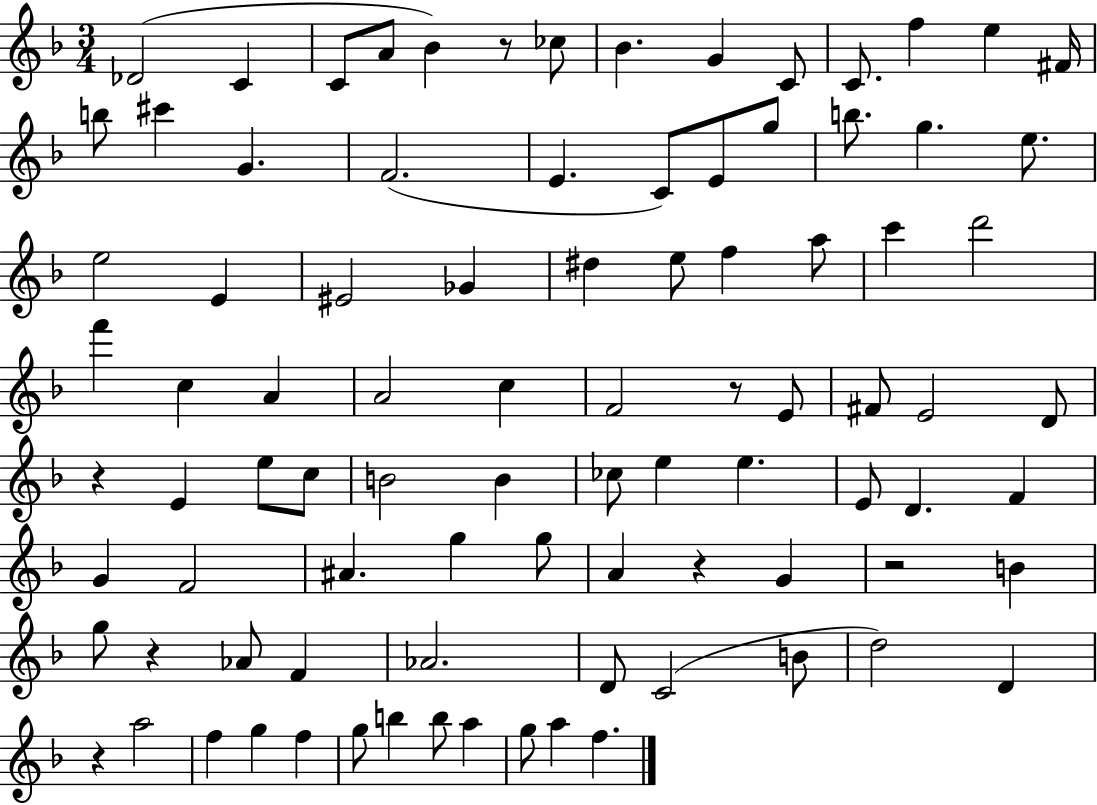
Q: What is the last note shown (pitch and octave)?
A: F5